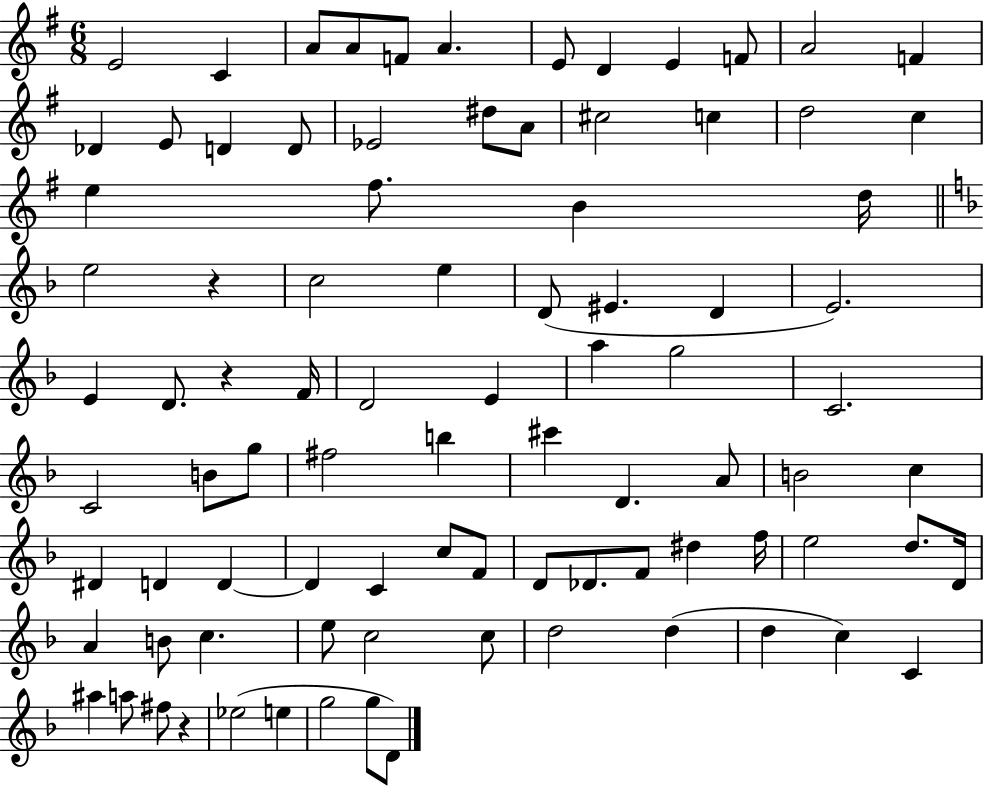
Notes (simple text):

E4/h C4/q A4/e A4/e F4/e A4/q. E4/e D4/q E4/q F4/e A4/h F4/q Db4/q E4/e D4/q D4/e Eb4/h D#5/e A4/e C#5/h C5/q D5/h C5/q E5/q F#5/e. B4/q D5/s E5/h R/q C5/h E5/q D4/e E#4/q. D4/q E4/h. E4/q D4/e. R/q F4/s D4/h E4/q A5/q G5/h C4/h. C4/h B4/e G5/e F#5/h B5/q C#6/q D4/q. A4/e B4/h C5/q D#4/q D4/q D4/q D4/q C4/q C5/e F4/e D4/e Db4/e. F4/e D#5/q F5/s E5/h D5/e. D4/s A4/q B4/e C5/q. E5/e C5/h C5/e D5/h D5/q D5/q C5/q C4/q A#5/q A5/e F#5/e R/q Eb5/h E5/q G5/h G5/e D4/e